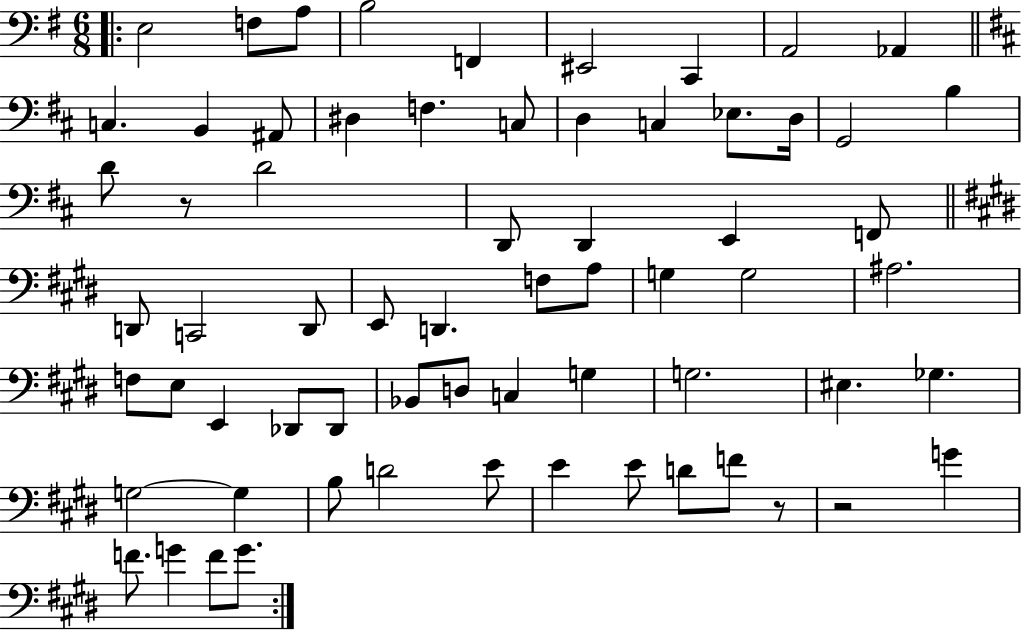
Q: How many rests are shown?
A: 3